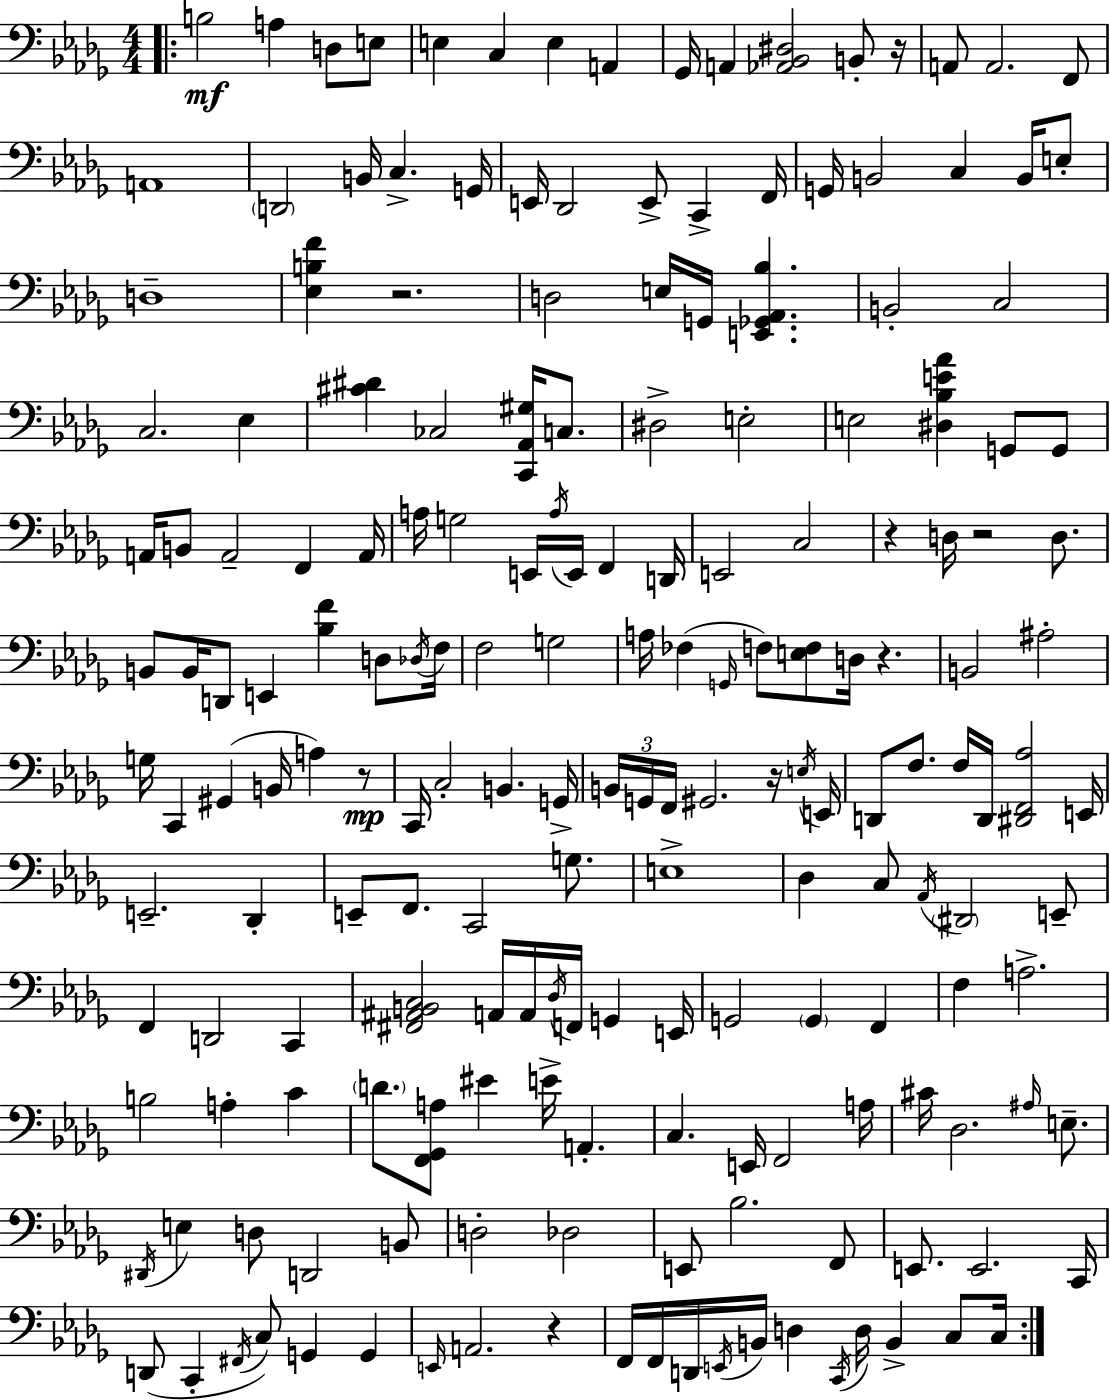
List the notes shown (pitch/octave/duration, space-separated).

B3/h A3/q D3/e E3/e E3/q C3/q E3/q A2/q Gb2/s A2/q [Ab2,Bb2,D#3]/h B2/e R/s A2/e A2/h. F2/e A2/w D2/h B2/s C3/q. G2/s E2/s Db2/h E2/e C2/q F2/s G2/s B2/h C3/q B2/s E3/e D3/w [Eb3,B3,F4]/q R/h. D3/h E3/s G2/s [E2,Gb2,Ab2,Bb3]/q. B2/h C3/h C3/h. Eb3/q [C#4,D#4]/q Cb3/h [C2,Ab2,G#3]/s C3/e. D#3/h E3/h E3/h [D#3,Bb3,E4,Ab4]/q G2/e G2/e A2/s B2/e A2/h F2/q A2/s A3/s G3/h E2/s {A3/s} E2/s F2/q D2/s E2/h C3/h R/q D3/s R/h D3/e. B2/e B2/s D2/e E2/q [Bb3,F4]/q D3/e {Db3/s} F3/s F3/h G3/h A3/s Fb3/q {G2/s} F3/e [E3,F3]/e D3/s R/q. B2/h A#3/h G3/s C2/q G#2/q B2/s A3/q R/e C2/s C3/h B2/q. G2/s 3(B2/s G2/s F2/s) G#2/h. R/s {E3/s} E2/s D2/e F3/e. F3/s D2/s [D#2,F2,Ab3]/h E2/s E2/h. Db2/q E2/e F2/e. C2/h G3/e. E3/w Db3/q C3/e {Ab2/s} D#2/h E2/e F2/q D2/h C2/q [F#2,A#2,B2,C3]/h A2/s A2/s {Db3/s} F2/s G2/q E2/s G2/h G2/q F2/q F3/q A3/h. B3/h A3/q C4/q D4/e. [F2,Gb2,A3]/e E#4/q E4/s A2/q. C3/q. E2/s F2/h A3/s C#4/s Db3/h. {A#3/s} E3/e. {D#2/s} E3/q D3/e D2/h B2/e D3/h Db3/h E2/e Bb3/h. F2/e E2/e. E2/h. C2/s D2/e C2/q {F#2/s} C3/e G2/q G2/q {E2/s} A2/h. R/q F2/s F2/s D2/s {E2/s} B2/s D3/q {C2/s} D3/s B2/q C3/e C3/s